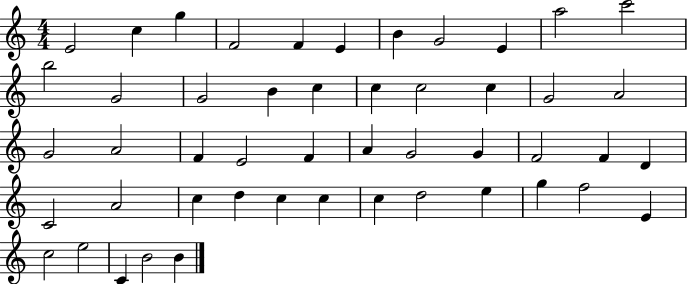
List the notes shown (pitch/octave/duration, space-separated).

E4/h C5/q G5/q F4/h F4/q E4/q B4/q G4/h E4/q A5/h C6/h B5/h G4/h G4/h B4/q C5/q C5/q C5/h C5/q G4/h A4/h G4/h A4/h F4/q E4/h F4/q A4/q G4/h G4/q F4/h F4/q D4/q C4/h A4/h C5/q D5/q C5/q C5/q C5/q D5/h E5/q G5/q F5/h E4/q C5/h E5/h C4/q B4/h B4/q